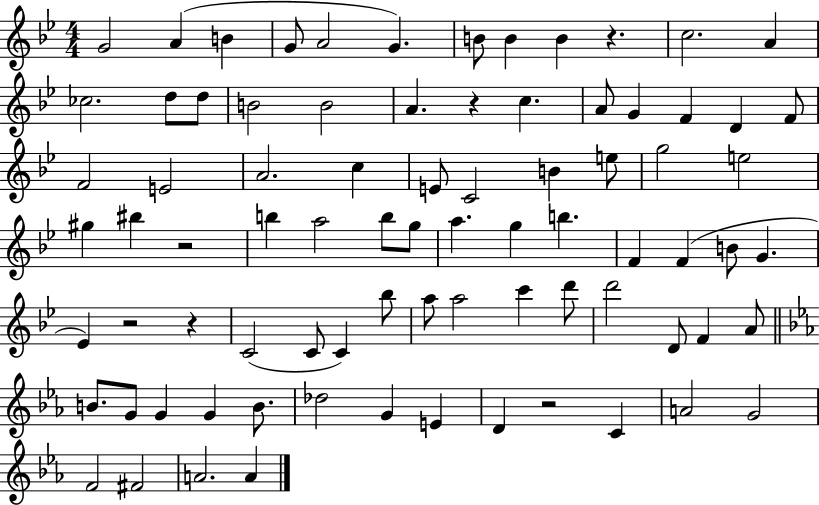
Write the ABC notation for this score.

X:1
T:
M:4/4
L:1/8
K:Bb
G4 (A2 =B2 | G A4 G3) | =B =B2 =B2 z3 | c6 A2 |
_c6 d d | =B4 =B4 | A3 z2 c3 | A G2 F2 D2 F |
F4 =E4 | A6 c2 | =E C4 =B2 =e | g4 =e4 |
^g2 ^b2 z4 | =b2 a4 =b g | a3 g2 =b3 | F2 (F2 =B G3 |
E2) z4 z2 | (C4 C C2) b | a a4 c'2 d' | d'4 D F2 A ||
K:Eb
=B3/2 G G2 G2 =B3/2 | _d4 G2 =E2 | D2 z4 C2 | =A4 G4 |
F4 ^F4 | =A6 =A2 |]